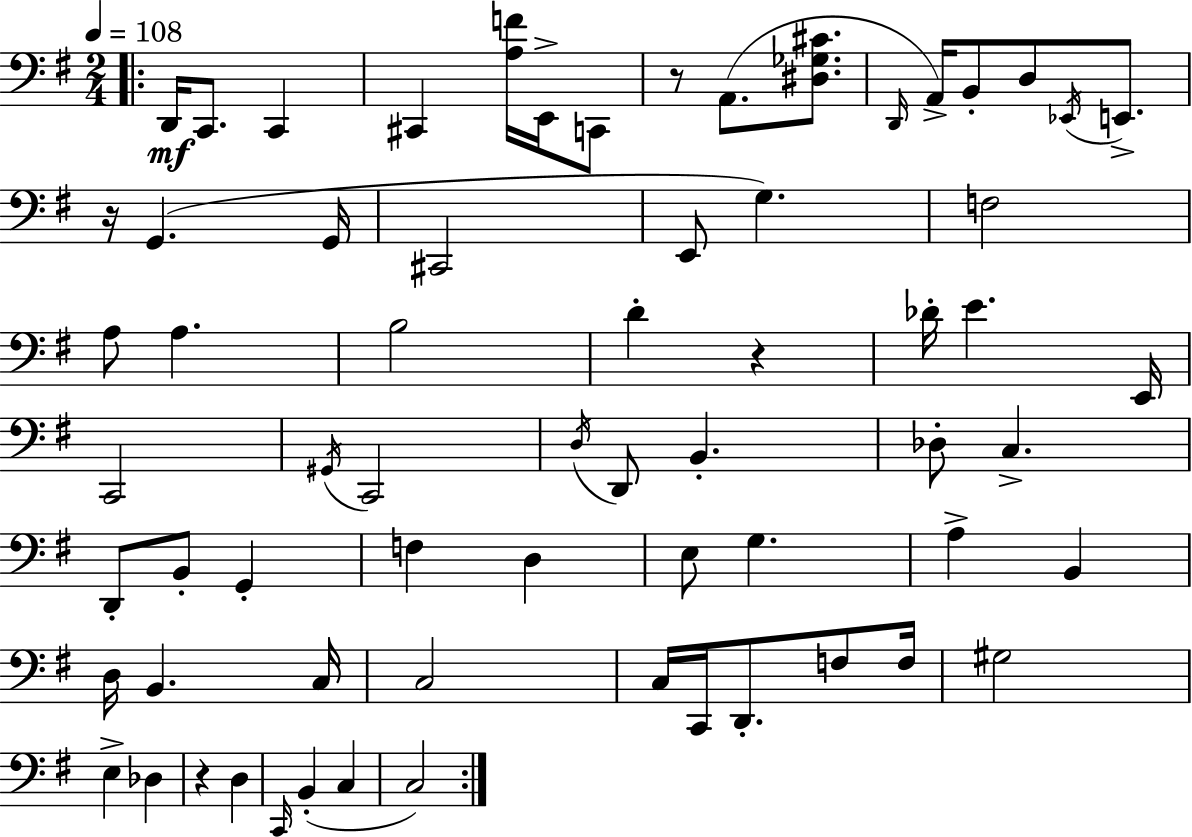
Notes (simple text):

D2/s C2/e. C2/q C#2/q [A3,F4]/s E2/s C2/e R/e A2/e. [D#3,Gb3,C#4]/e. {D2/s} A2/s B2/e D3/e {Eb2/s} E2/e. R/s G2/q. G2/s C#2/h E2/e G3/q. F3/h A3/e A3/q. B3/h D4/q R/q Db4/s E4/q. E2/s C2/h {G#2/s} C2/h {D3/s} D2/e B2/q. Db3/e C3/q. D2/e B2/e G2/q F3/q D3/q E3/e G3/q. A3/q B2/q D3/s B2/q. C3/s C3/h C3/s C2/s D2/e. F3/e F3/s G#3/h E3/q Db3/q R/q D3/q {C2/s} B2/q C3/q C3/h